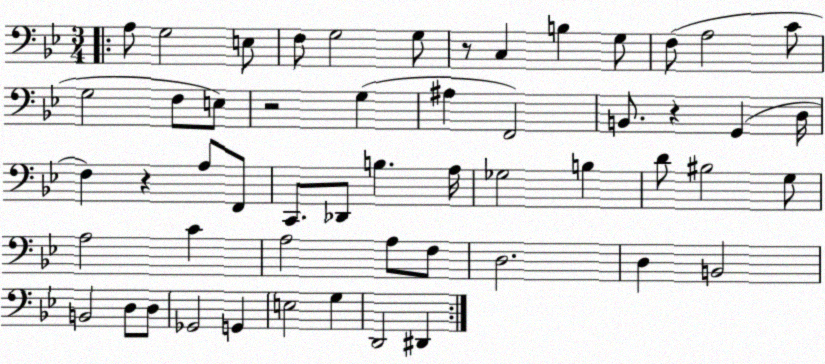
X:1
T:
M:3/4
L:1/8
K:Bb clef=bass
|: A, G,4 =E, | F, G,4 G, | z C,2 =B,2 G, | (F, A,4 C |
G,4 F, =E,) | z4 (G,2 | ^A,2 F,,4) | =B,,3/2 z2 (G,,2 D,/2 |
F,2) z2 A, F,, | C,,3/2 _D,, =B,3 A,/2 | _G,4 =B,2 | D ^B,4 G, |
A,4 C2 | A,4 A, F, | D,6 | D,2 =B,,4 |
=B,,4 D, D, | _G,,4 =G,,2 | =E,4 G,2 | D,,4 ^D,,2 :|